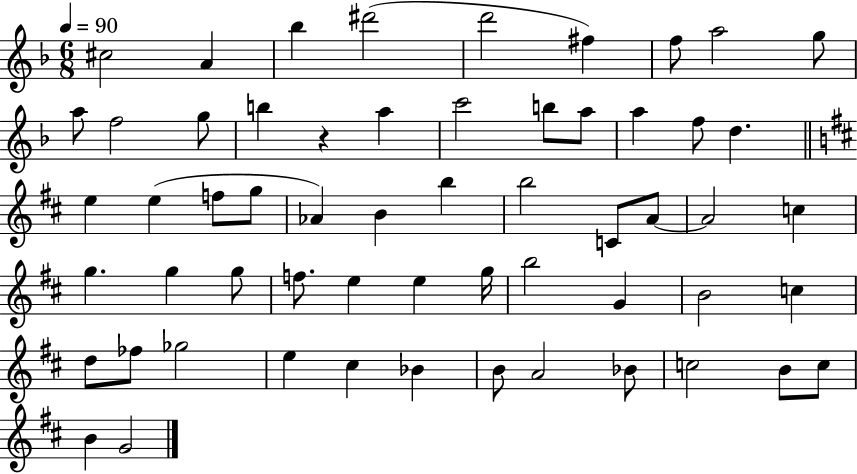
C#5/h A4/q Bb5/q D#6/h D6/h F#5/q F5/e A5/h G5/e A5/e F5/h G5/e B5/q R/q A5/q C6/h B5/e A5/e A5/q F5/e D5/q. E5/q E5/q F5/e G5/e Ab4/q B4/q B5/q B5/h C4/e A4/e A4/h C5/q G5/q. G5/q G5/e F5/e. E5/q E5/q G5/s B5/h G4/q B4/h C5/q D5/e Fb5/e Gb5/h E5/q C#5/q Bb4/q B4/e A4/h Bb4/e C5/h B4/e C5/e B4/q G4/h